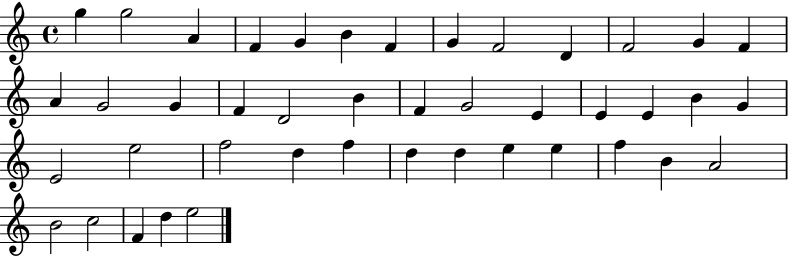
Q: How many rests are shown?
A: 0